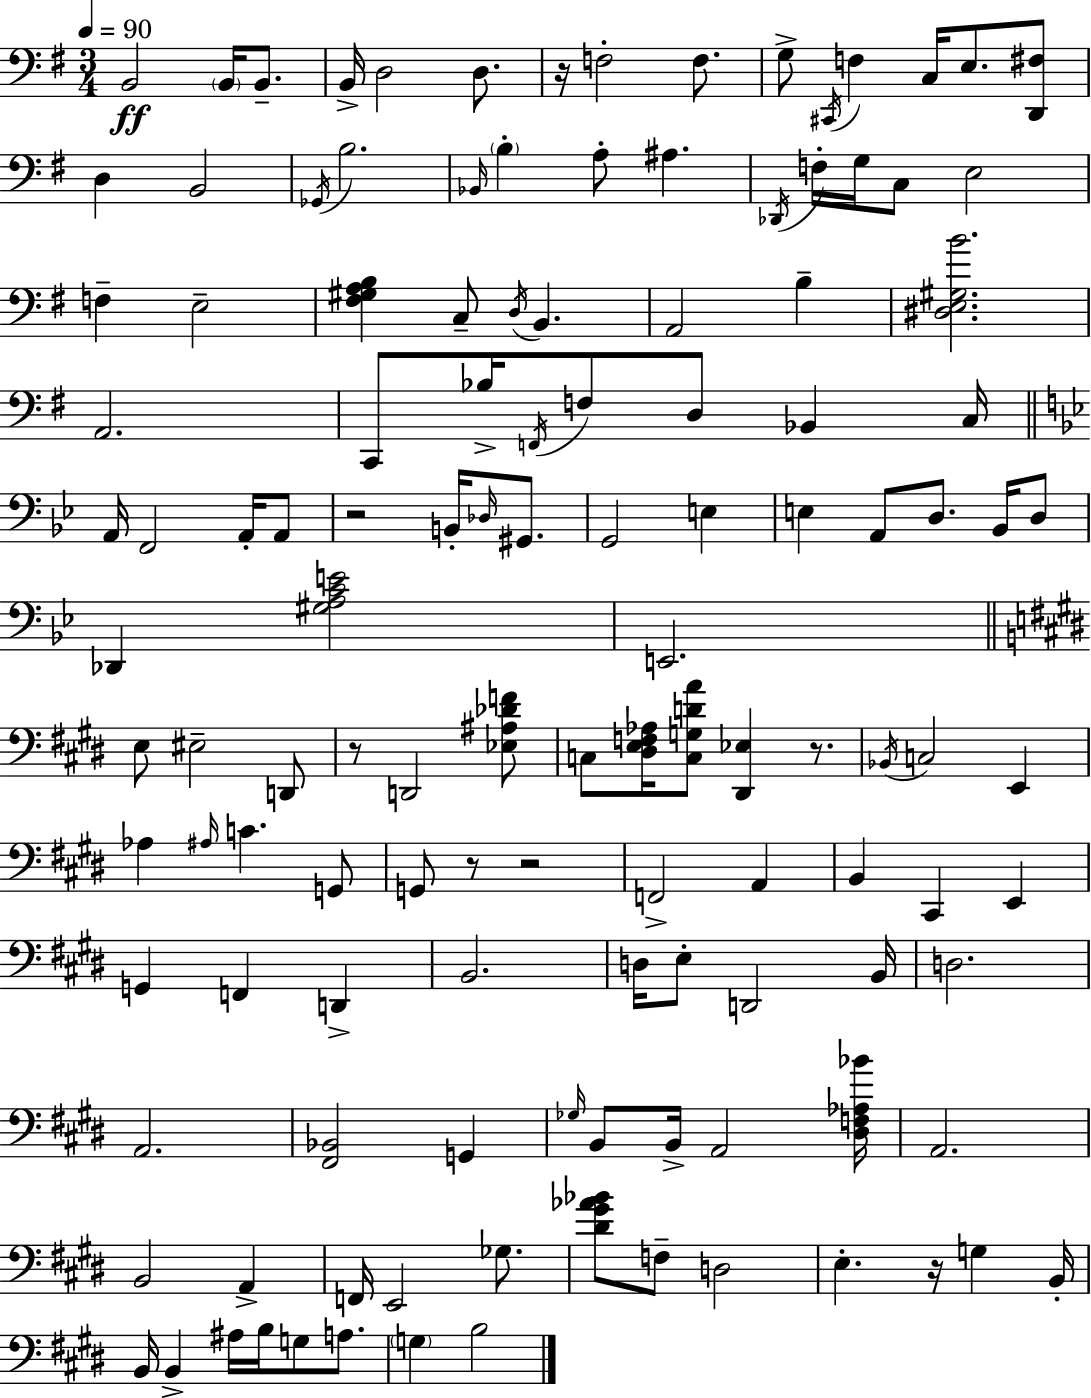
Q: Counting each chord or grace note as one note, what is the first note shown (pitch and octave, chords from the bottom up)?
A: B2